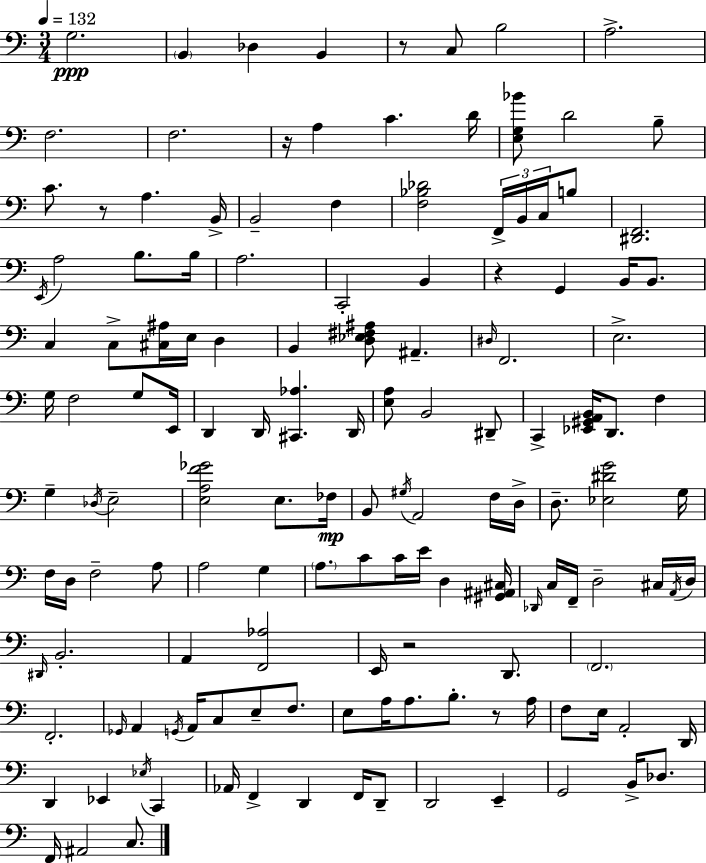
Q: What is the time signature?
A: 3/4